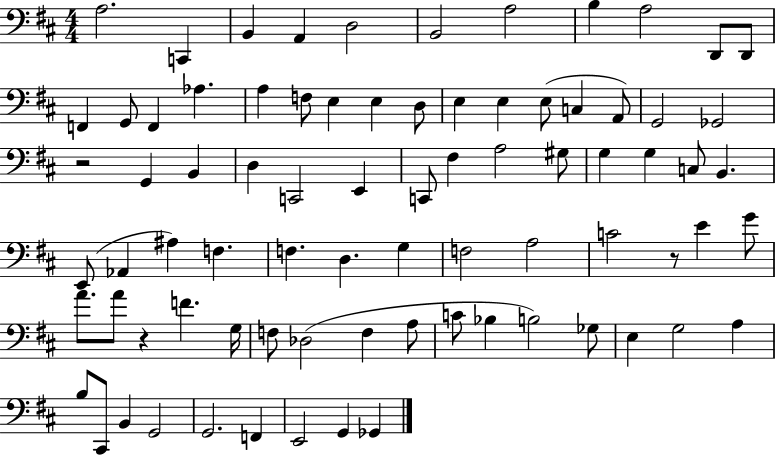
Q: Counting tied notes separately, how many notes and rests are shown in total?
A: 79